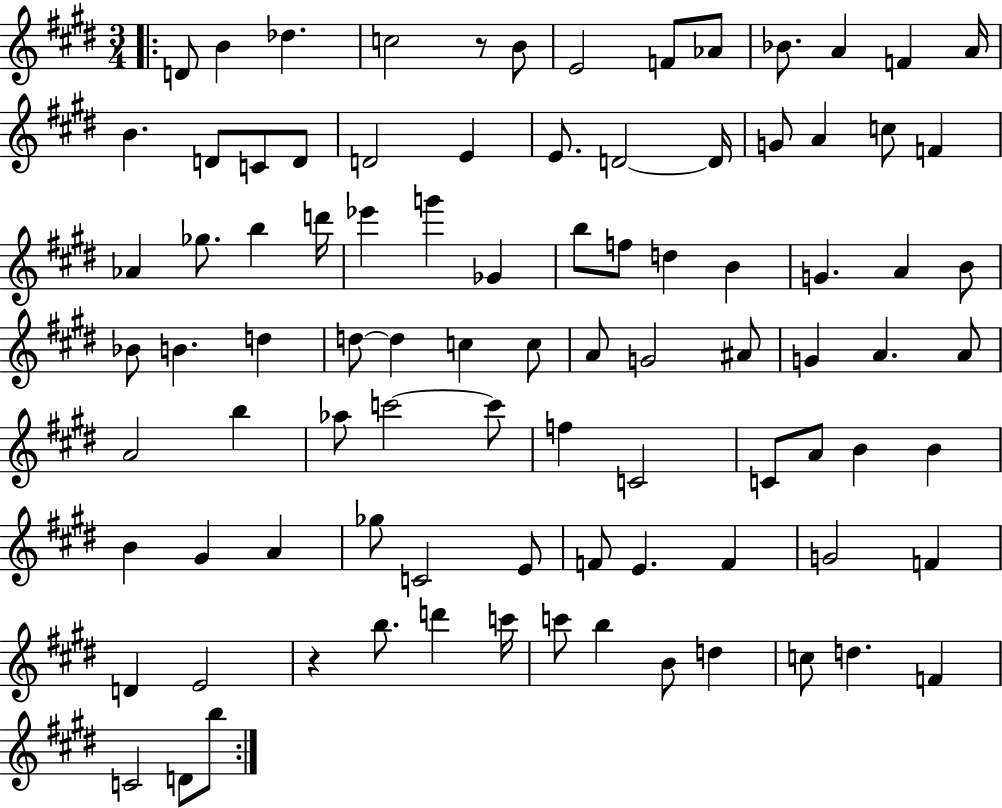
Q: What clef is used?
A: treble